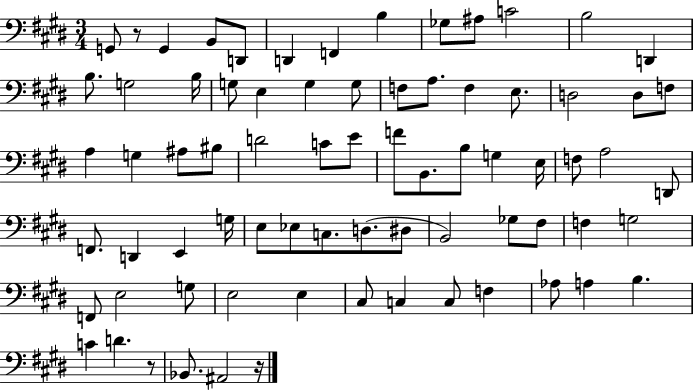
X:1
T:
M:3/4
L:1/8
K:E clef=bass
=G,, z =G,,2 B,, =D,, | =D,,2 =F,,2 B,2 | _G, ^A, =C4 | B,4 =D,,2 |
B,3/2 =G,4 B,/2 | =G, E,2 =G,2 =G, | =F, A,3/2 =F,2 E,3/2 | =D,4 =D, =F, |
A,2 =G,2 ^A, ^B, | =D4 =C E | =F B,,3/2 B, =G,2 E,/2 | =F, A,4 =D,, |
=F,,3/2 =D,,2 E,,2 =G,/2 | E, _E, =C,3/2 (=D,3/2 ^D, | B,,4) _G, F, | =F,2 =G,4 |
=F,, E,4 =G, | E,4 E,2 | C, =C,2 =C, =F,2 | _A, =A,2 B,3 |
=C2 =D3 z | _B,,3/2 ^A,,4 z/2 |]